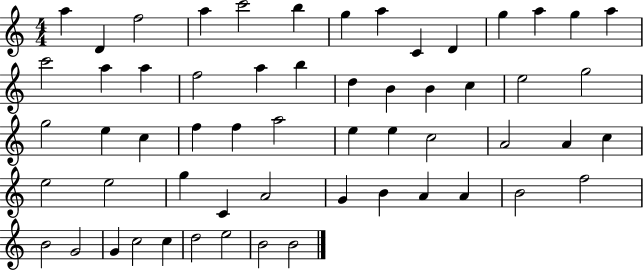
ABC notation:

X:1
T:
M:4/4
L:1/8
K:C
a2 D2 f4 | a2 c'4 b2 | g2 a2 C2 D2 | g2 a2 g2 a2 |
c'4 a2 a2 | f4 a2 b2 | d2 B2 B2 c2 | e4 g4 |
g4 e2 c2 | f2 f2 a4 | e2 e2 c4 | A4 A2 c2 |
e4 e4 | g2 C2 A4 | G2 B2 A2 A2 | B4 f4 |
B4 G4 | G2 c4 c2 | d4 e4 | B4 B4 |]